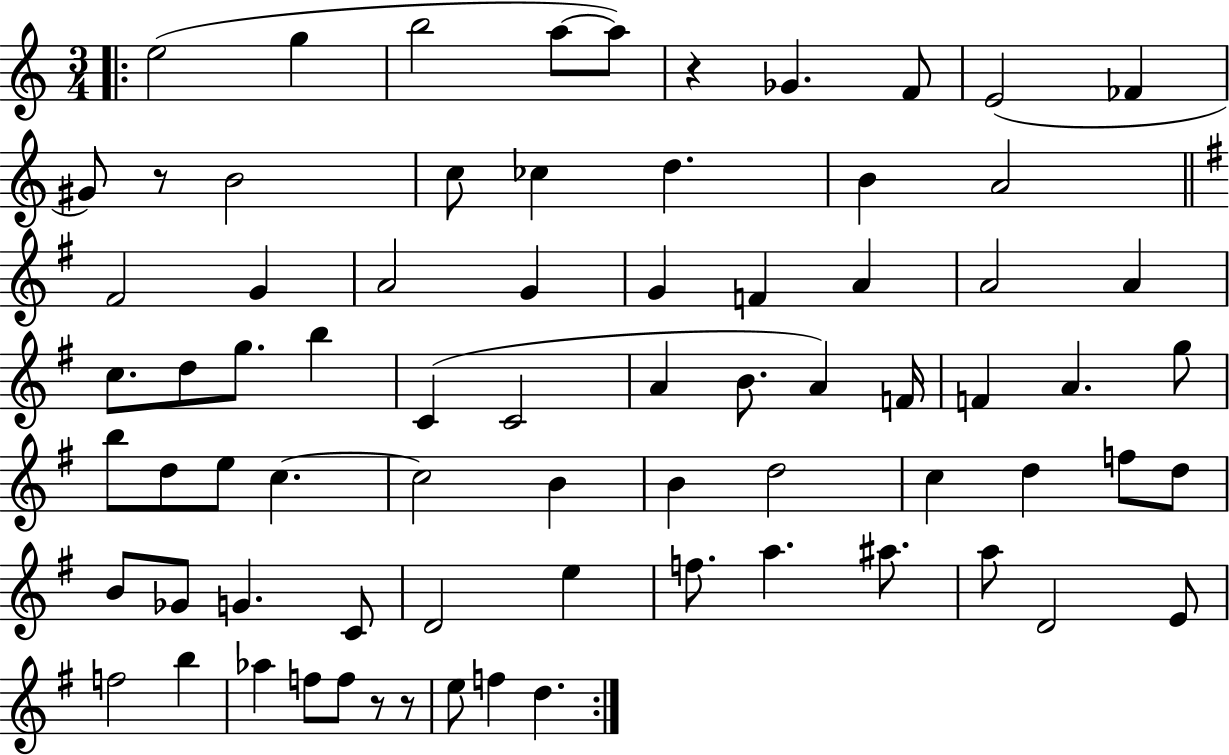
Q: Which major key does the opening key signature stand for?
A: C major